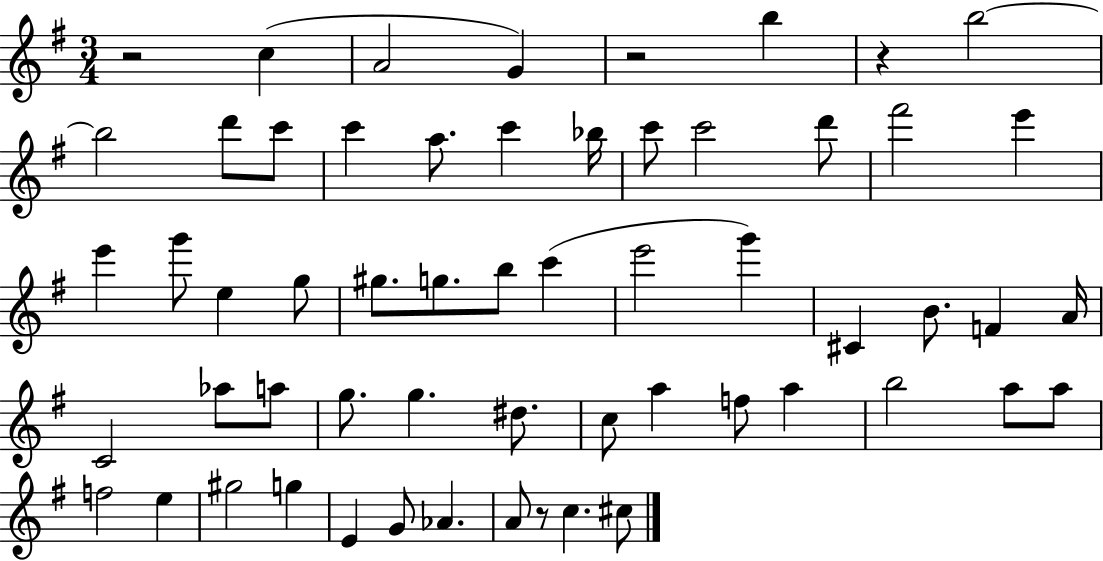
R/h C5/q A4/h G4/q R/h B5/q R/q B5/h B5/h D6/e C6/e C6/q A5/e. C6/q Bb5/s C6/e C6/h D6/e F#6/h E6/q E6/q G6/e E5/q G5/e G#5/e. G5/e. B5/e C6/q E6/h G6/q C#4/q B4/e. F4/q A4/s C4/h Ab5/e A5/e G5/e. G5/q. D#5/e. C5/e A5/q F5/e A5/q B5/h A5/e A5/e F5/h E5/q G#5/h G5/q E4/q G4/e Ab4/q. A4/e R/e C5/q. C#5/e